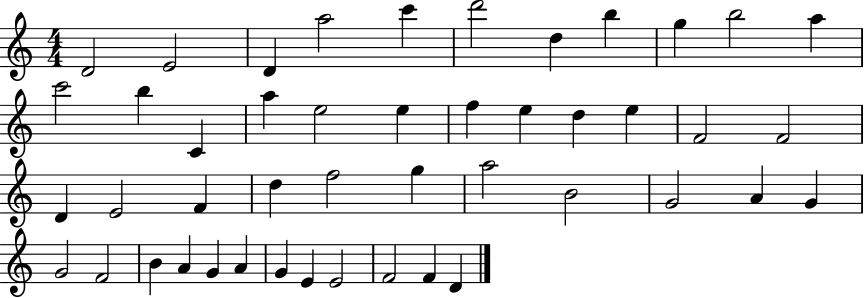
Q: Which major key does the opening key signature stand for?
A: C major